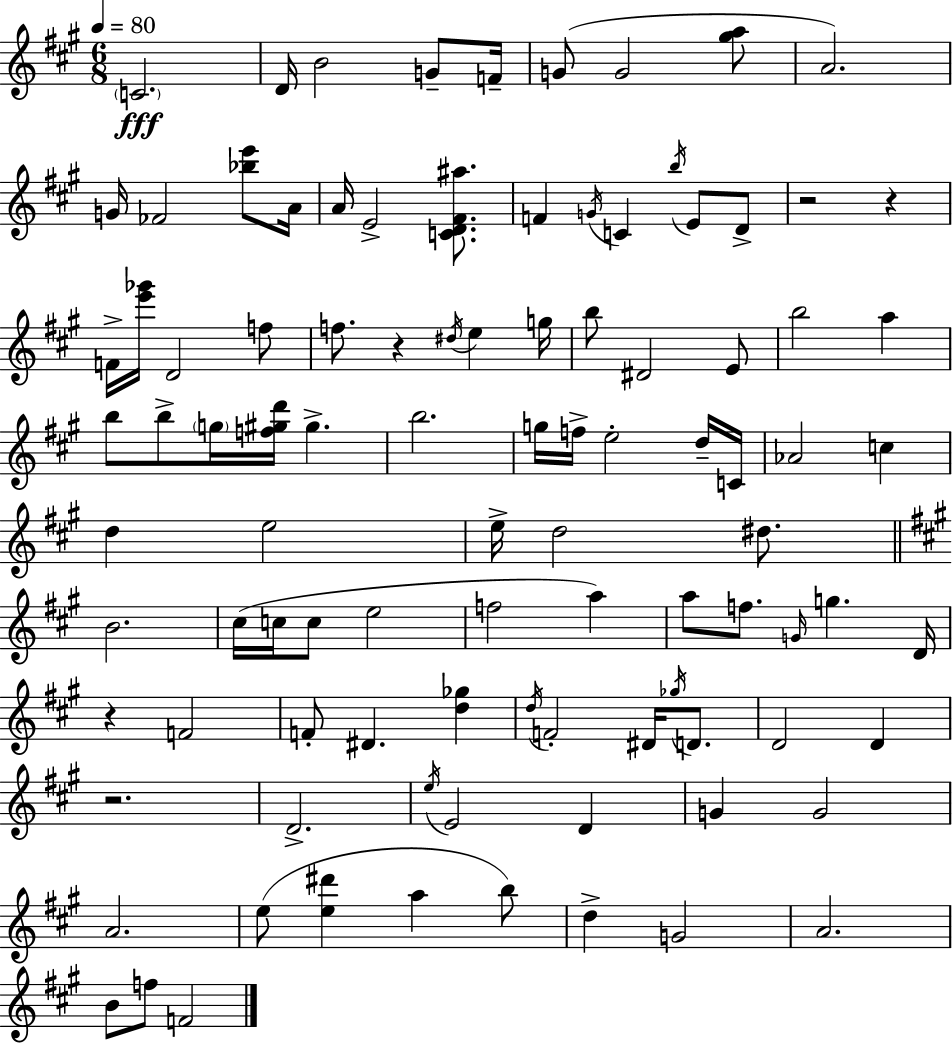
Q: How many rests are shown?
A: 5